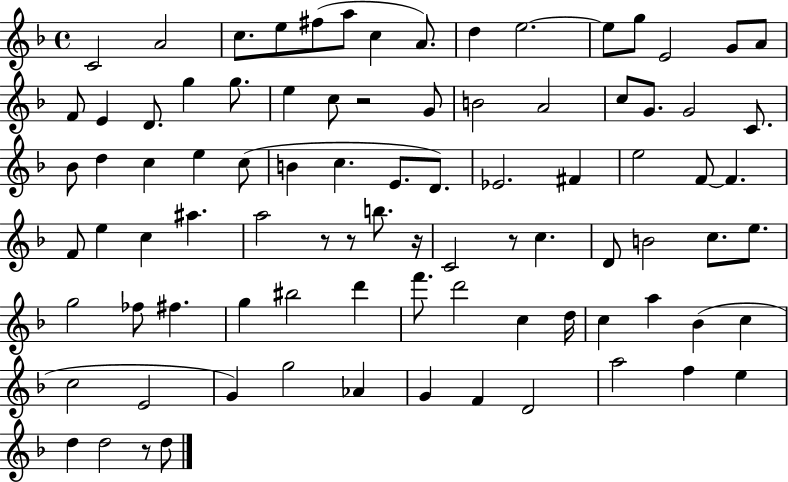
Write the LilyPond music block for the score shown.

{
  \clef treble
  \time 4/4
  \defaultTimeSignature
  \key f \major
  c'2 a'2 | c''8. e''8 fis''8( a''8 c''4 a'8.) | d''4 e''2.~ | e''8 g''8 e'2 g'8 a'8 | \break f'8 e'4 d'8. g''4 g''8. | e''4 c''8 r2 g'8 | b'2 a'2 | c''8 g'8. g'2 c'8. | \break bes'8 d''4 c''4 e''4 c''8( | b'4 c''4. e'8. d'8.) | ees'2. fis'4 | e''2 f'8~ f'4. | \break f'8 e''4 c''4 ais''4. | a''2 r8 r8 b''8. r16 | c'2 r8 c''4. | d'8 b'2 c''8. e''8. | \break g''2 fes''8 fis''4. | g''4 bis''2 d'''4 | f'''8. d'''2 c''4 d''16 | c''4 a''4 bes'4( c''4 | \break c''2 e'2 | g'4) g''2 aes'4 | g'4 f'4 d'2 | a''2 f''4 e''4 | \break d''4 d''2 r8 d''8 | \bar "|."
}